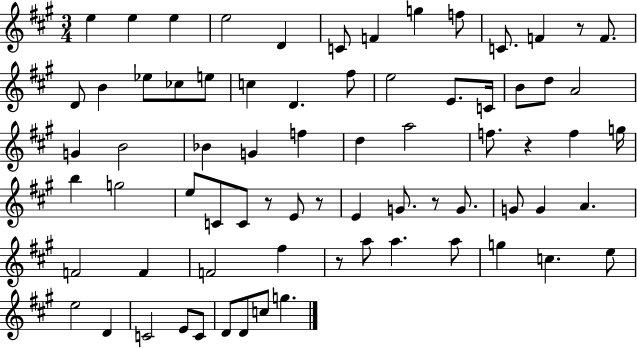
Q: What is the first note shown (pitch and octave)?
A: E5